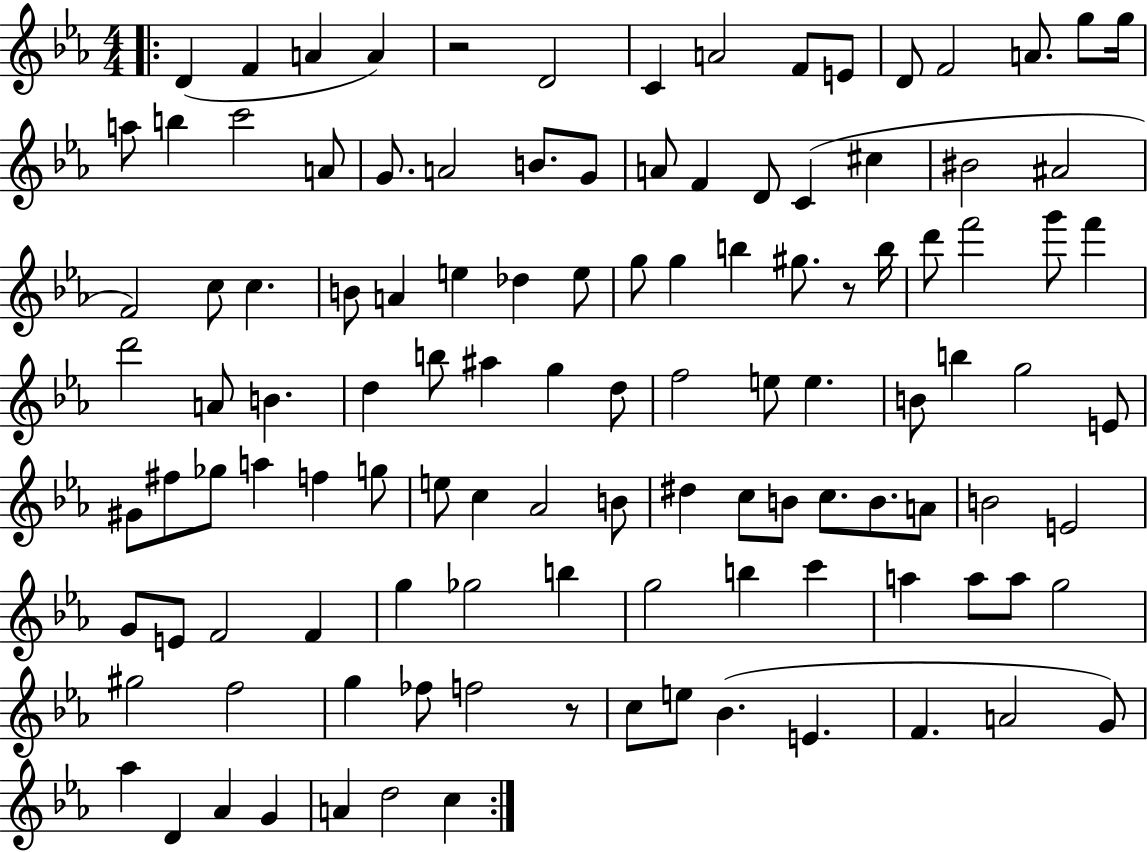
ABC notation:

X:1
T:
M:4/4
L:1/8
K:Eb
|: (D2 F2 =A2 =A2) | z4 D4 | C2 =A4 F =E | D F4 =A3/2 g g/2 |
=a =b2 c'4 =A | G3/2 =A4 =B3/2 G | =A F2 D (C2 ^c2 | ^B4 ^A4 |
F4) c c3 | =B =A2 =e2 _d2 =e | g g2 =b2 ^g3/2 z =b/2 | d' f'4 g' f'2 |
d'4 =A =B3 | d2 =b ^a2 g2 d | f4 =e =e3 | =B =b2 g4 =E |
^G ^f _g =a2 =f2 =g | =e c2 A4 =B | ^d2 c =B c3/2 =B3/2 =A | =B4 =E4 |
G =E F4 F2 | g2 _g4 =b2 | g4 =b2 c'2 | =a2 =a =a g4 |
^g4 f4 | g2 _f =f4 z | c =e (B3 =E3 | F3 =A4 G) |
a2 D2 A2 G2 | =A2 d4 c2 :|